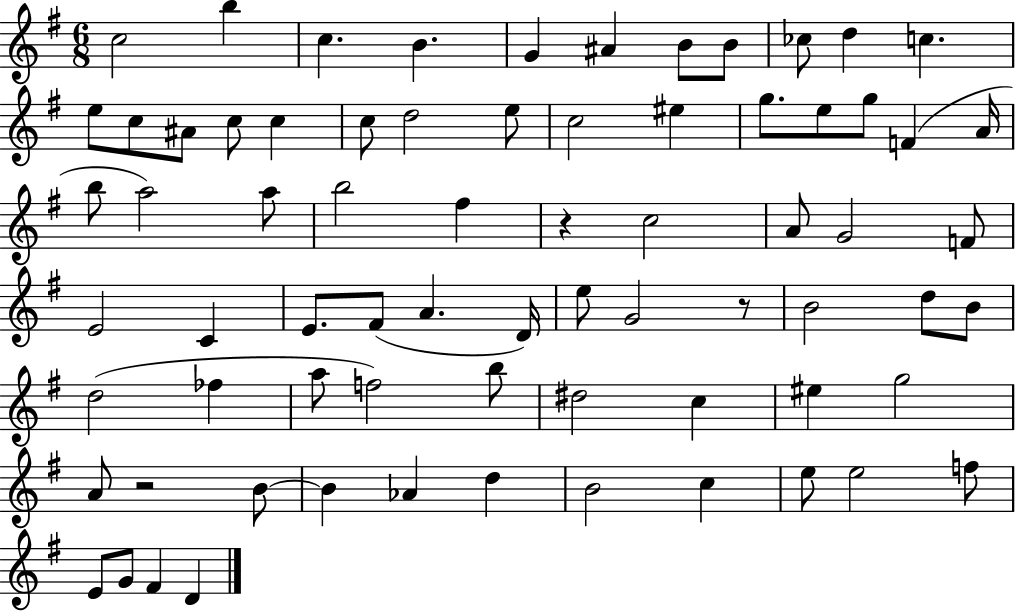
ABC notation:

X:1
T:
M:6/8
L:1/8
K:G
c4 b2 | c3 B3 | G2 ^A2 B B | _c d2 =c3 |
e c ^A c c2 | c d4 e | c4 ^e2 | g3/2 e g (=F2 A/2 |
b a4) a | b4 f2 | z2 c4 | A G4 =F |
E4 C2 | E3/2 (F A3 D/2) | e G4 z | B4 d B |
(d4 _f2 | a =f4) b | ^d4 c2 | ^e2 g4 |
A z4 B- | B2 _A2 d2 | B4 c2 | e e4 =f |
E G F2 D2 |]